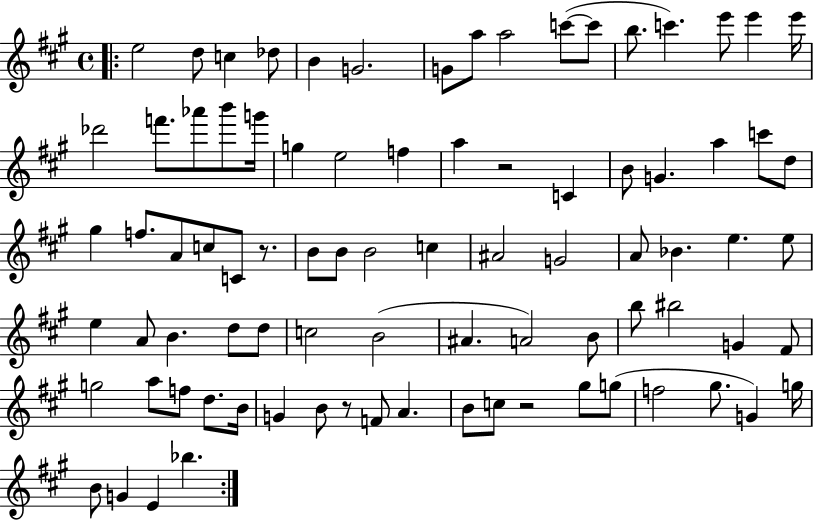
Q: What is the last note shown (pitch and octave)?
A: Bb5